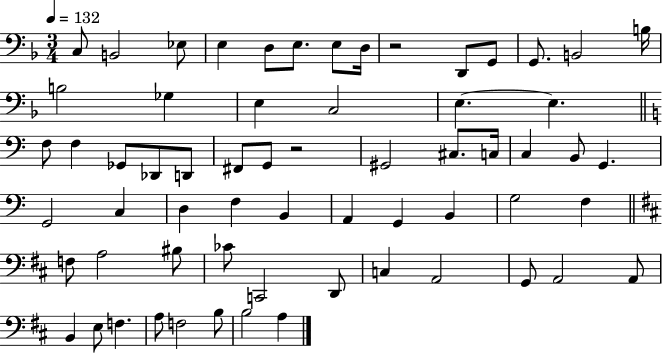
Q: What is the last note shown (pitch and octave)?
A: A3